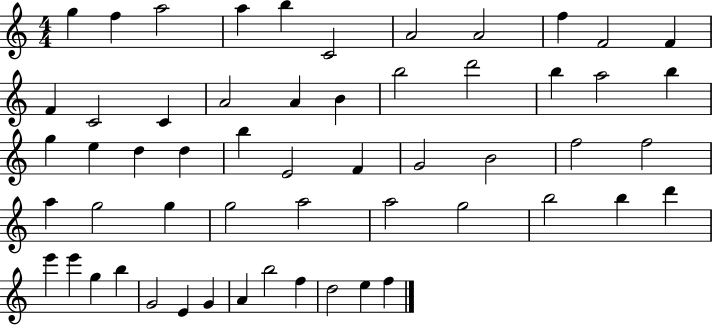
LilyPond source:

{
  \clef treble
  \numericTimeSignature
  \time 4/4
  \key c \major
  g''4 f''4 a''2 | a''4 b''4 c'2 | a'2 a'2 | f''4 f'2 f'4 | \break f'4 c'2 c'4 | a'2 a'4 b'4 | b''2 d'''2 | b''4 a''2 b''4 | \break g''4 e''4 d''4 d''4 | b''4 e'2 f'4 | g'2 b'2 | f''2 f''2 | \break a''4 g''2 g''4 | g''2 a''2 | a''2 g''2 | b''2 b''4 d'''4 | \break e'''4 e'''4 g''4 b''4 | g'2 e'4 g'4 | a'4 b''2 f''4 | d''2 e''4 f''4 | \break \bar "|."
}